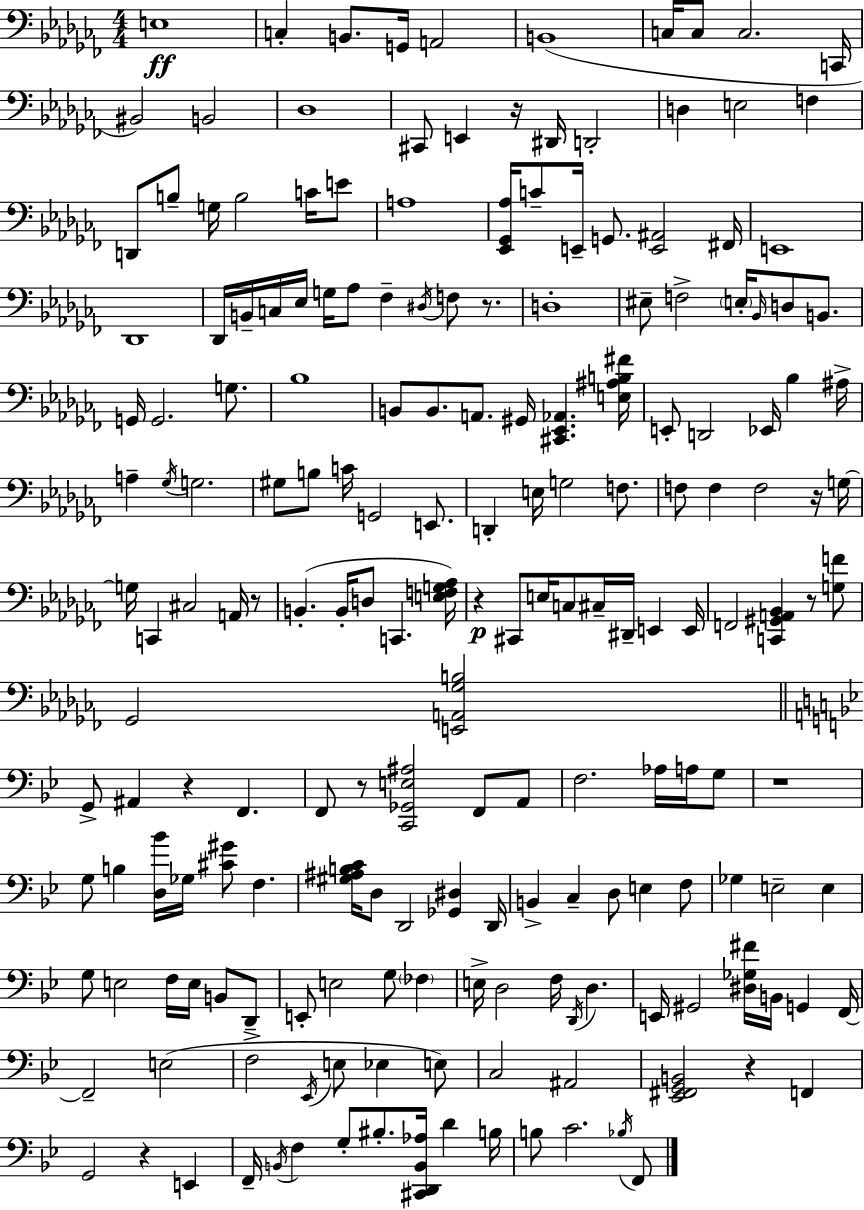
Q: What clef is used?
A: bass